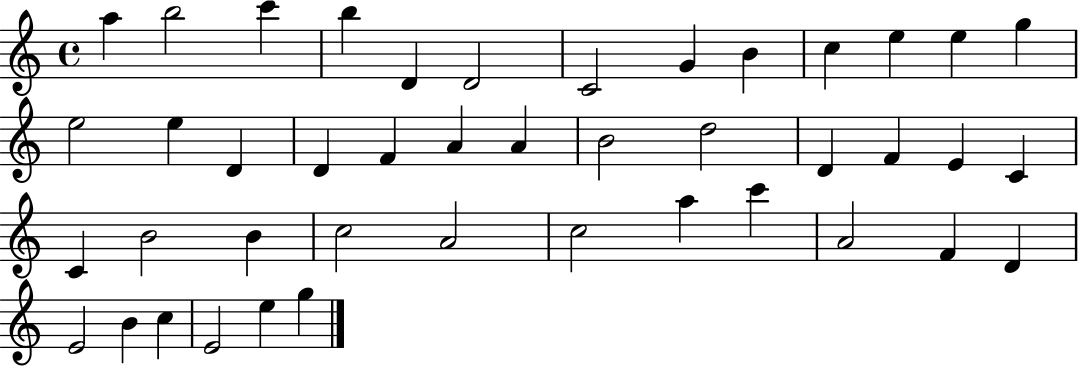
{
  \clef treble
  \time 4/4
  \defaultTimeSignature
  \key c \major
  a''4 b''2 c'''4 | b''4 d'4 d'2 | c'2 g'4 b'4 | c''4 e''4 e''4 g''4 | \break e''2 e''4 d'4 | d'4 f'4 a'4 a'4 | b'2 d''2 | d'4 f'4 e'4 c'4 | \break c'4 b'2 b'4 | c''2 a'2 | c''2 a''4 c'''4 | a'2 f'4 d'4 | \break e'2 b'4 c''4 | e'2 e''4 g''4 | \bar "|."
}